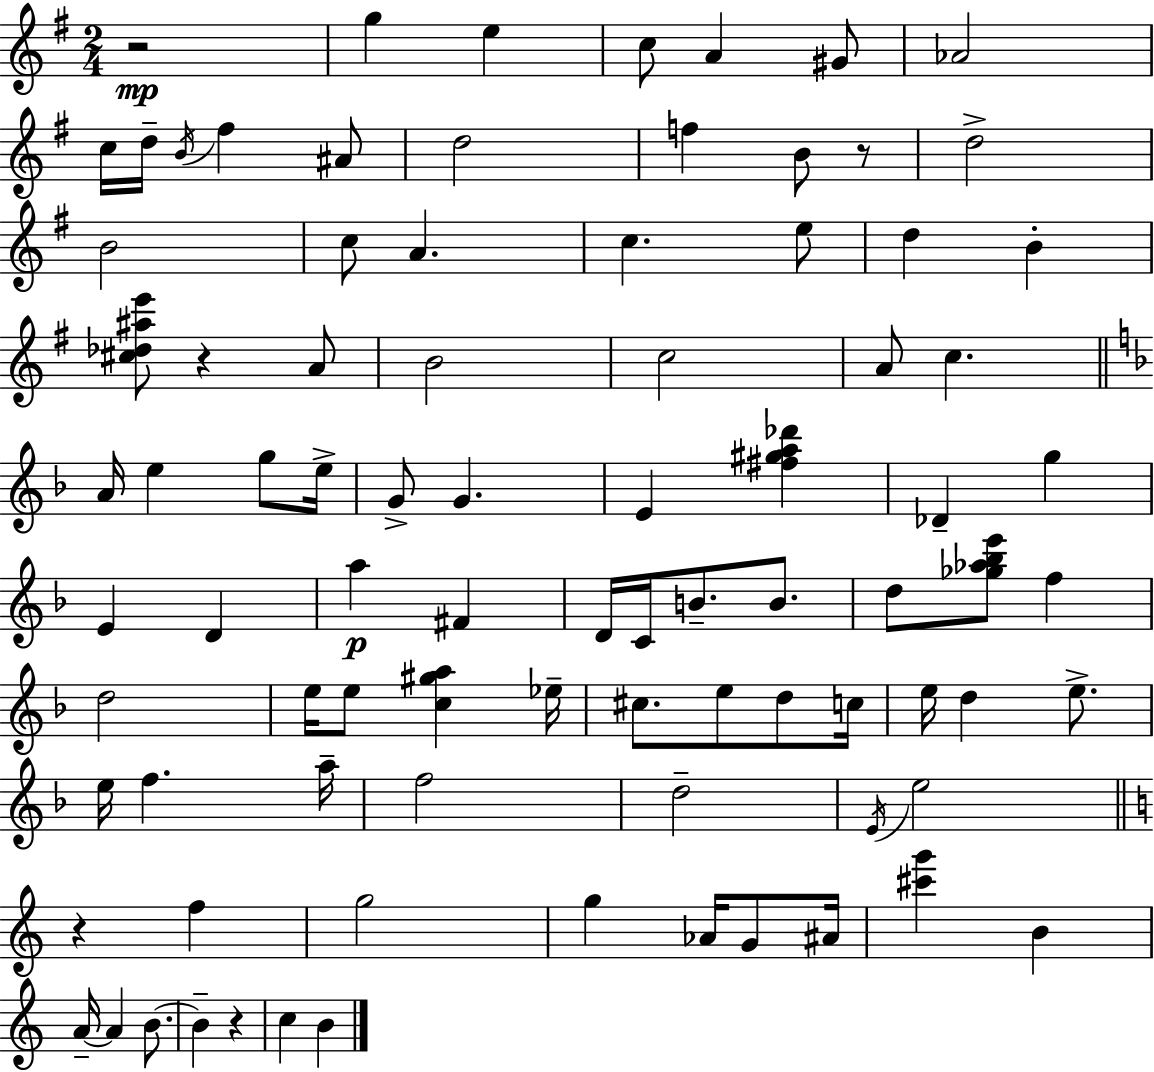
{
  \clef treble
  \numericTimeSignature
  \time 2/4
  \key e \minor
  r2\mp | g''4 e''4 | c''8 a'4 gis'8 | aes'2 | \break c''16 d''16-- \acciaccatura { b'16 } fis''4 ais'8 | d''2 | f''4 b'8 r8 | d''2-> | \break b'2 | c''8 a'4. | c''4. e''8 | d''4 b'4-. | \break <cis'' des'' ais'' e'''>8 r4 a'8 | b'2 | c''2 | a'8 c''4. | \break \bar "||" \break \key f \major a'16 e''4 g''8 e''16-> | g'8-> g'4. | e'4 <fis'' gis'' a'' des'''>4 | des'4-- g''4 | \break e'4 d'4 | a''4\p fis'4 | d'16 c'16 b'8.-- b'8. | d''8 <ges'' aes'' bes'' e'''>8 f''4 | \break d''2 | e''16 e''8 <c'' gis'' a''>4 ees''16-- | cis''8. e''8 d''8 c''16 | e''16 d''4 e''8.-> | \break e''16 f''4. a''16-- | f''2 | d''2-- | \acciaccatura { e'16 } e''2 | \break \bar "||" \break \key c \major r4 f''4 | g''2 | g''4 aes'16 g'8 ais'16 | <cis''' g'''>4 b'4 | \break a'16--~ a'4 b'8.~ | b'4-- r4 | c''4 b'4 | \bar "|."
}